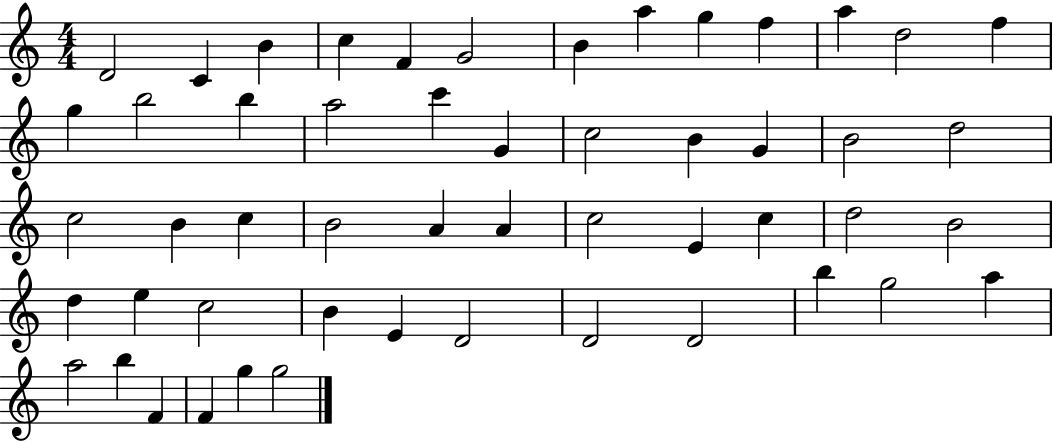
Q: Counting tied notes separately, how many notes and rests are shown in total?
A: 52